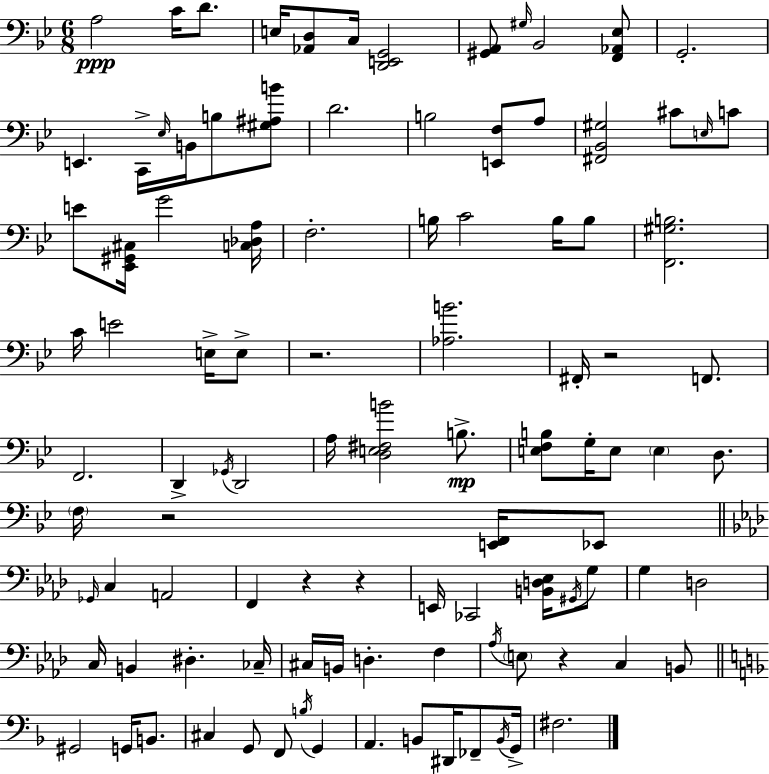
A3/h C4/s D4/e. E3/s [Ab2,D3]/e C3/s [D2,E2,G2]/h [G#2,A2]/e {G#3/s} Bb2/h [F2,Ab2,Eb3]/e G2/h. E2/q. C2/s {Eb3/s} B2/s B3/e [G#3,A#3,B4]/e D4/h. B3/h [E2,F3]/e A3/e [F#2,Bb2,G#3]/h C#4/e {E3/s} C4/e E4/e [Eb2,G#2,C#3]/s G4/h [C3,Db3,A3]/s F3/h. B3/s C4/h B3/s B3/e [F2,G#3,B3]/h. C4/s E4/h E3/s E3/e R/h. [Ab3,B4]/h. F#2/s R/h F2/e. F2/h. D2/q {Gb2/s} D2/h A3/s [D3,E3,F#3,B4]/h B3/e. [E3,F3,B3]/e G3/s E3/e E3/q D3/e. F3/s R/h [E2,F2]/s Eb2/e {Gb2/s} C3/q A2/h F2/q R/q R/q E2/s Cb2/h [B2,D3,Eb3]/s {G#2/s} G3/e G3/q D3/h C3/s B2/q D#3/q. Cb3/s C#3/s B2/s D3/q. F3/q {Ab3/s} E3/e R/q C3/q B2/e G#2/h G2/s B2/e. C#3/q G2/e F2/e {B3/s} G2/q A2/q. B2/e D#2/s Fb2/e {B2/s} G2/s F#3/h.